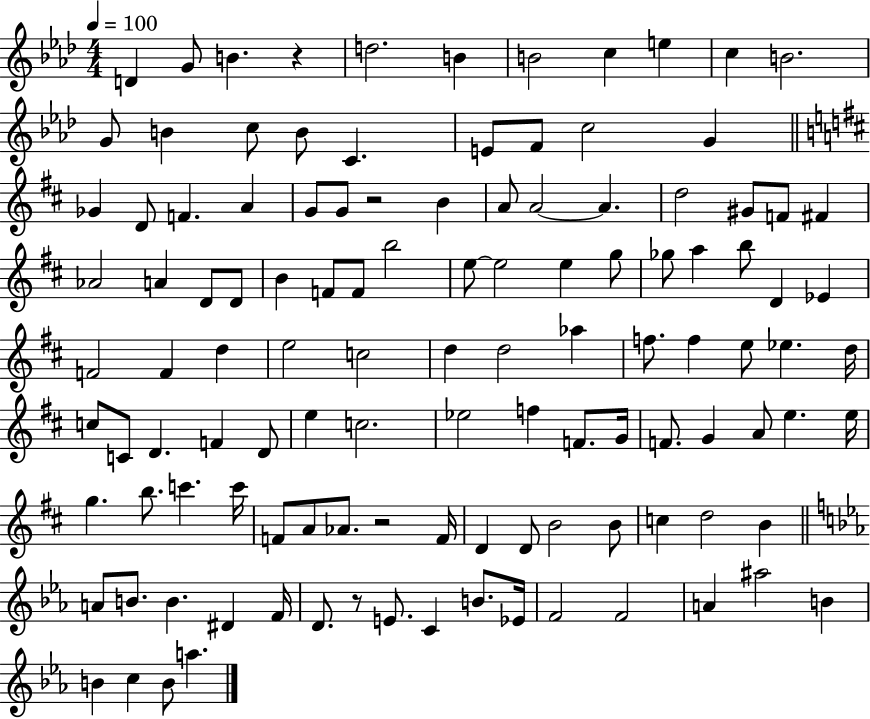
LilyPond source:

{
  \clef treble
  \numericTimeSignature
  \time 4/4
  \key aes \major
  \tempo 4 = 100
  d'4 g'8 b'4. r4 | d''2. b'4 | b'2 c''4 e''4 | c''4 b'2. | \break g'8 b'4 c''8 b'8 c'4. | e'8 f'8 c''2 g'4 | \bar "||" \break \key d \major ges'4 d'8 f'4. a'4 | g'8 g'8 r2 b'4 | a'8 a'2~ a'4. | d''2 gis'8 f'8 fis'4 | \break aes'2 a'4 d'8 d'8 | b'4 f'8 f'8 b''2 | e''8~ e''2 e''4 g''8 | ges''8 a''4 b''8 d'4 ees'4 | \break f'2 f'4 d''4 | e''2 c''2 | d''4 d''2 aes''4 | f''8. f''4 e''8 ees''4. d''16 | \break c''8 c'8 d'4. f'4 d'8 | e''4 c''2. | ees''2 f''4 f'8. g'16 | f'8. g'4 a'8 e''4. e''16 | \break g''4. b''8. c'''4. c'''16 | f'8 a'8 aes'8. r2 f'16 | d'4 d'8 b'2 b'8 | c''4 d''2 b'4 | \break \bar "||" \break \key ees \major a'8 b'8. b'4. dis'4 f'16 | d'8. r8 e'8. c'4 b'8. ees'16 | f'2 f'2 | a'4 ais''2 b'4 | \break b'4 c''4 b'8 a''4. | \bar "|."
}